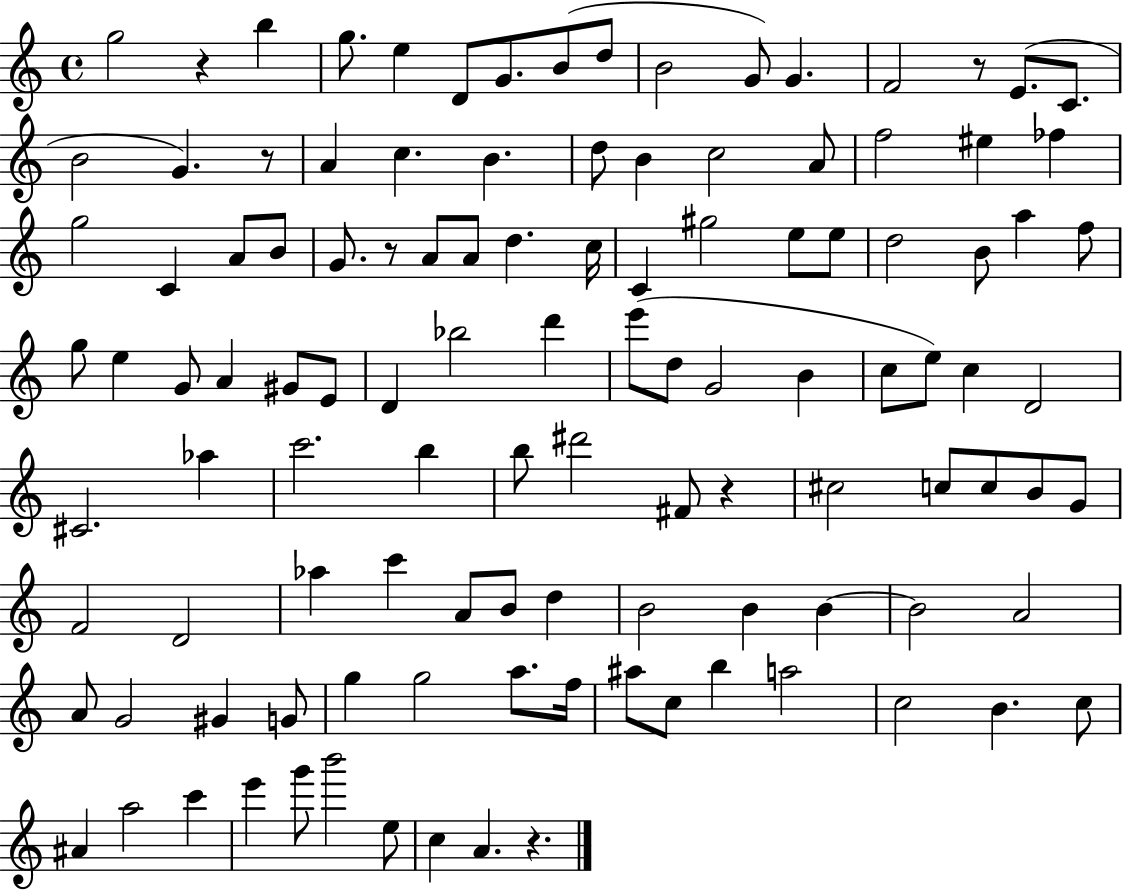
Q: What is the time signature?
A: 4/4